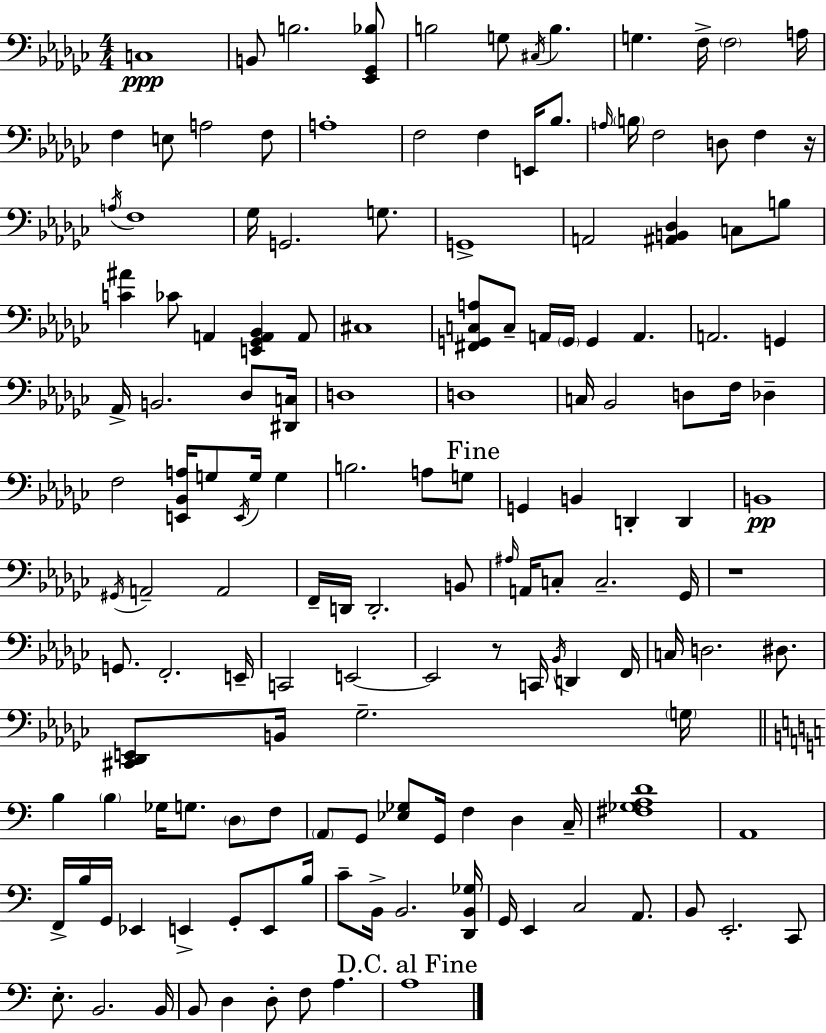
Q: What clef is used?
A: bass